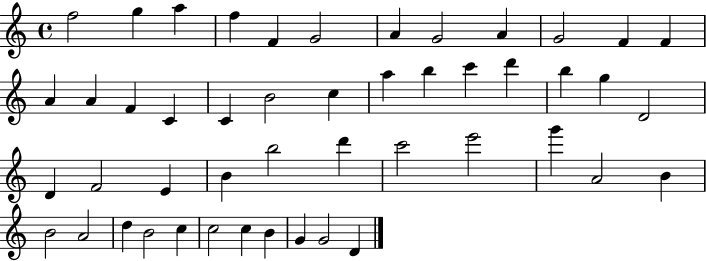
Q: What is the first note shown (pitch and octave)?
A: F5